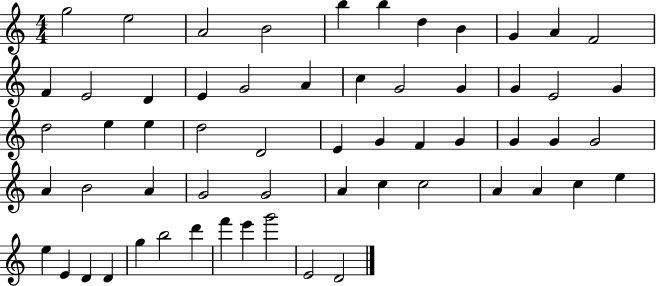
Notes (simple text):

G5/h E5/h A4/h B4/h B5/q B5/q D5/q B4/q G4/q A4/q F4/h F4/q E4/h D4/q E4/q G4/h A4/q C5/q G4/h G4/q G4/q E4/h G4/q D5/h E5/q E5/q D5/h D4/h E4/q G4/q F4/q G4/q G4/q G4/q G4/h A4/q B4/h A4/q G4/h G4/h A4/q C5/q C5/h A4/q A4/q C5/q E5/q E5/q E4/q D4/q D4/q G5/q B5/h D6/q F6/q E6/q G6/h E4/h D4/h